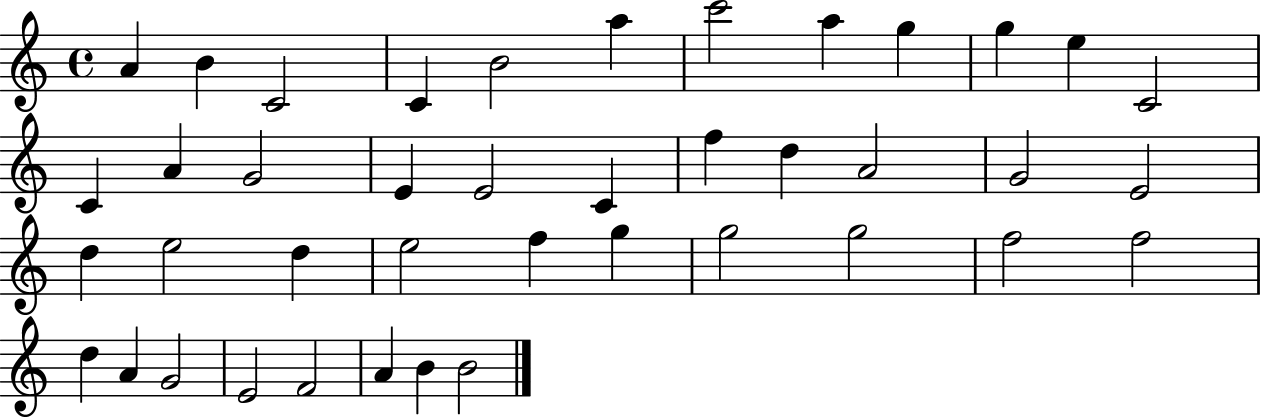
A4/q B4/q C4/h C4/q B4/h A5/q C6/h A5/q G5/q G5/q E5/q C4/h C4/q A4/q G4/h E4/q E4/h C4/q F5/q D5/q A4/h G4/h E4/h D5/q E5/h D5/q E5/h F5/q G5/q G5/h G5/h F5/h F5/h D5/q A4/q G4/h E4/h F4/h A4/q B4/q B4/h